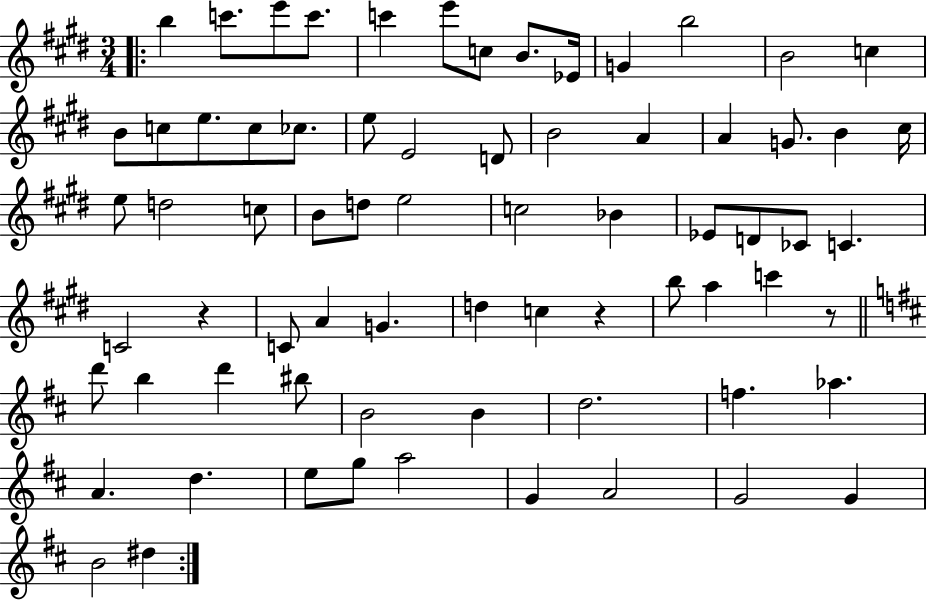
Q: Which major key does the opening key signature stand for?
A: E major